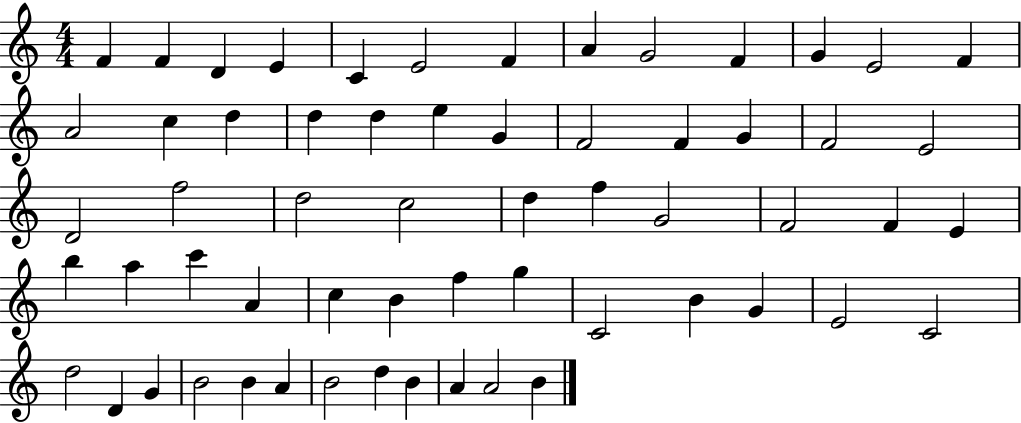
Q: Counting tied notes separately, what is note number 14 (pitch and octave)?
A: A4